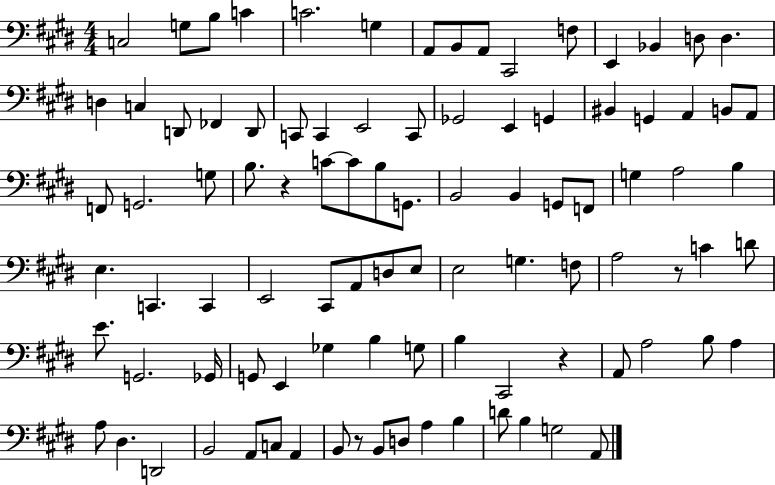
X:1
T:
M:4/4
L:1/8
K:E clef=bass
=C,4 =G, B, =C2 | =C6 =G,2 | A,, B,, A,, C,,4 =F, | E,,2 _B,,2 =D, =D,3 |
=D,2 =C,2 =D,, _F,,2 =D,, | =C,, =C,,2 E,,4 =C,, | _G,,4 E,,2 =G,,2 | ^B,,2 =G,,2 A,,2 =B,, A,, |
=F,, =G,,6 =G, | B,3/2 z2 =C- =C B, =G,,3/2 | B,,4 B,,2 =G,, =F,, | =G,2 A,4 B,2 |
E,3 =C,,3 =C,,2 | E,,4 C,, A,, =D, E, | E,4 =G,3 =F, | A,4 z =C2 =D |
E3/2 =G,,6 _G,,/2 | =G,, E,,2 _G,2 B,2 =G, | B,2 C,,4 z2 | A,, A,4 B, A,2 |
A, D,3 =D,,4 | B,,4 A,, =C, A,,2 | B,, z B,, =D, A,2 B,2 | =D B,2 =G,4 A,, |]